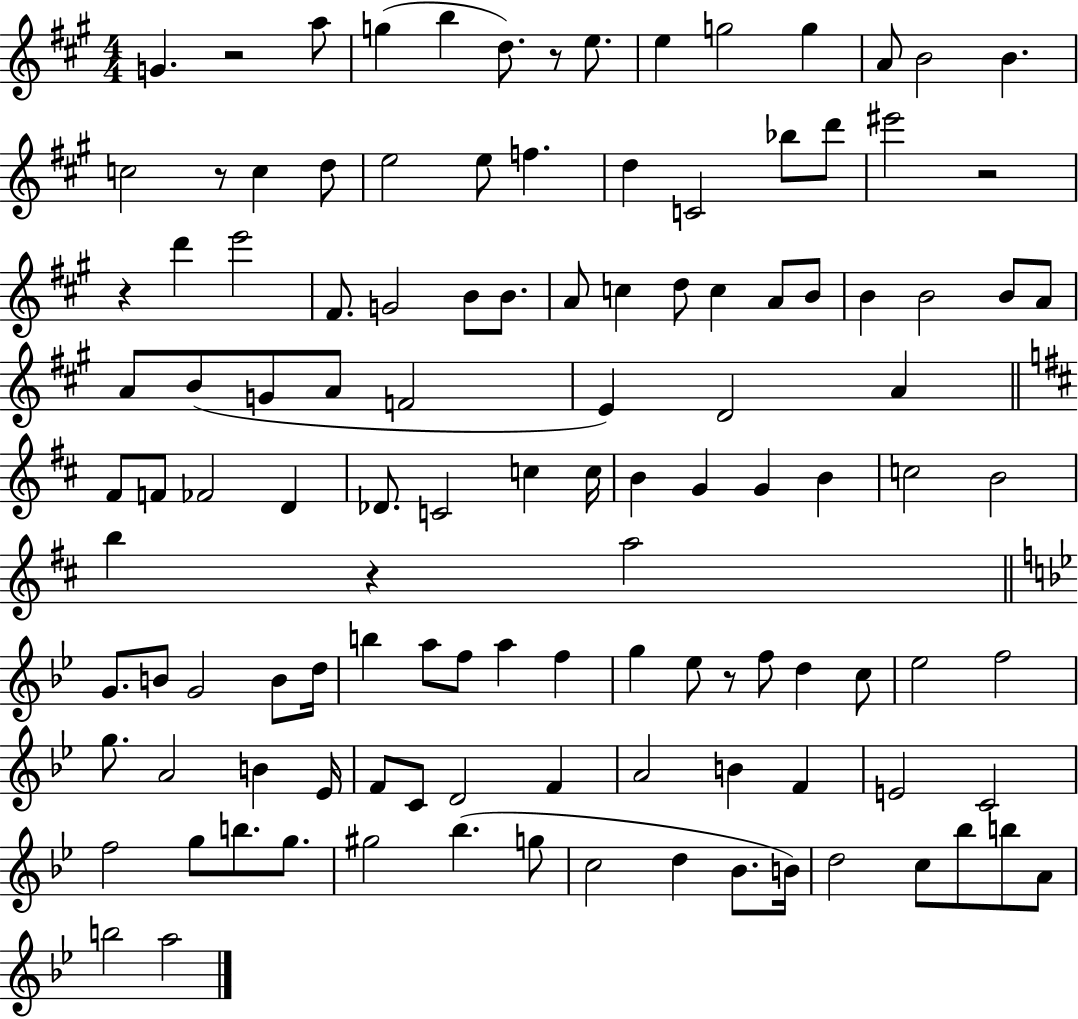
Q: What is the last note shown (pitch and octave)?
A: A5